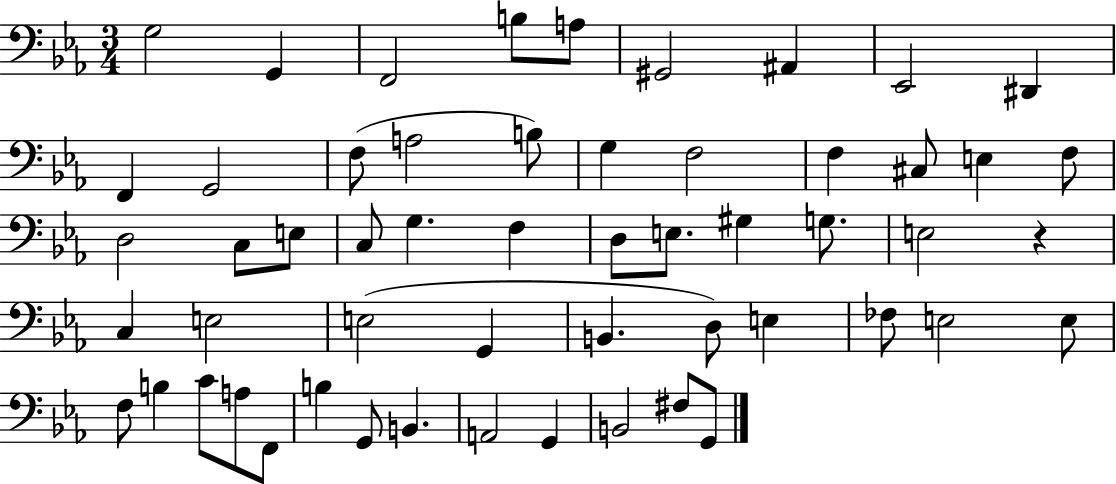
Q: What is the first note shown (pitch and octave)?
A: G3